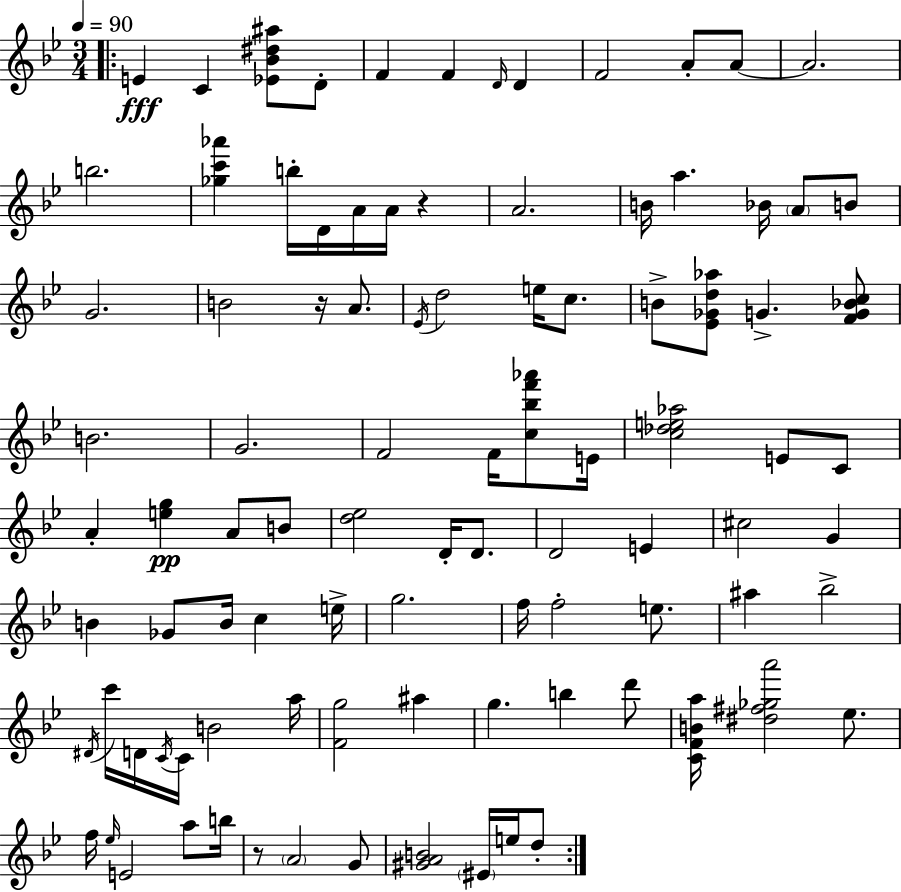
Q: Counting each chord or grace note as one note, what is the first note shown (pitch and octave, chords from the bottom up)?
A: E4